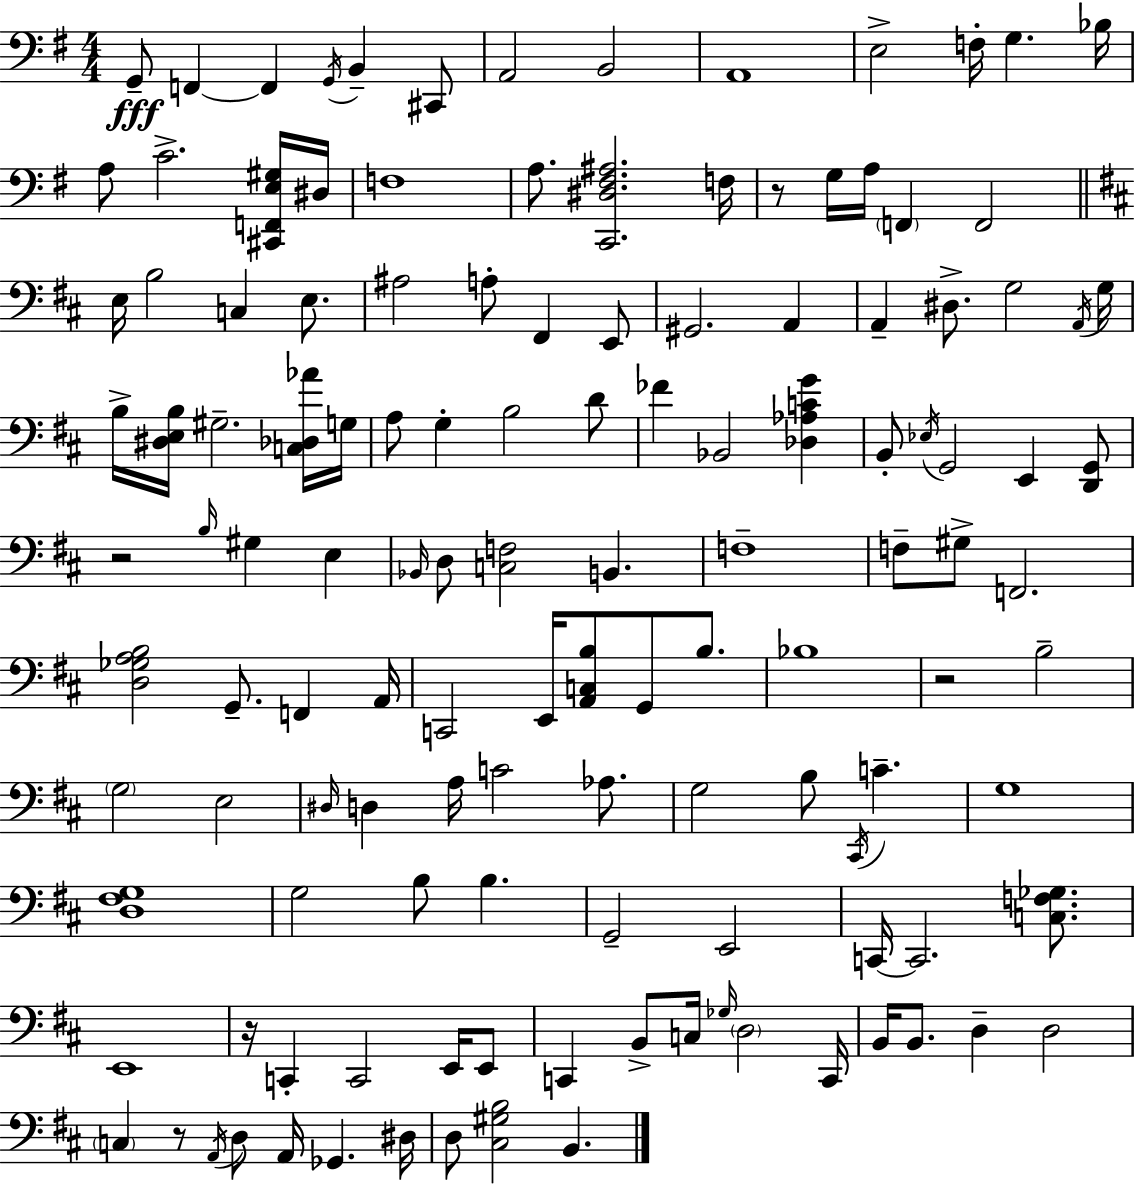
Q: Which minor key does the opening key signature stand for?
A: E minor